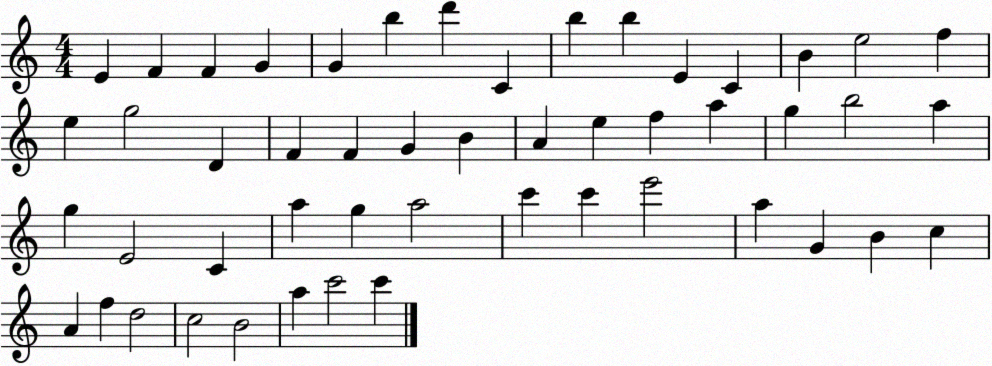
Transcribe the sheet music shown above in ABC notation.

X:1
T:
M:4/4
L:1/8
K:C
E2 F2 F2 G2 | G2 b2 d'2 C2 | b2 b2 E2 C2 | B2 e4 f2 |
e2 g4 D2 | F2 F2 G2 B2 | A2 e2 f2 a2 | g2 b4 a2 |
g2 E4 C2 | a2 g2 a4 | c'2 c'2 e'4 | a2 G2 B2 c2 |
A2 f2 d4 | c4 B4 | a2 c'4 c'2 |]